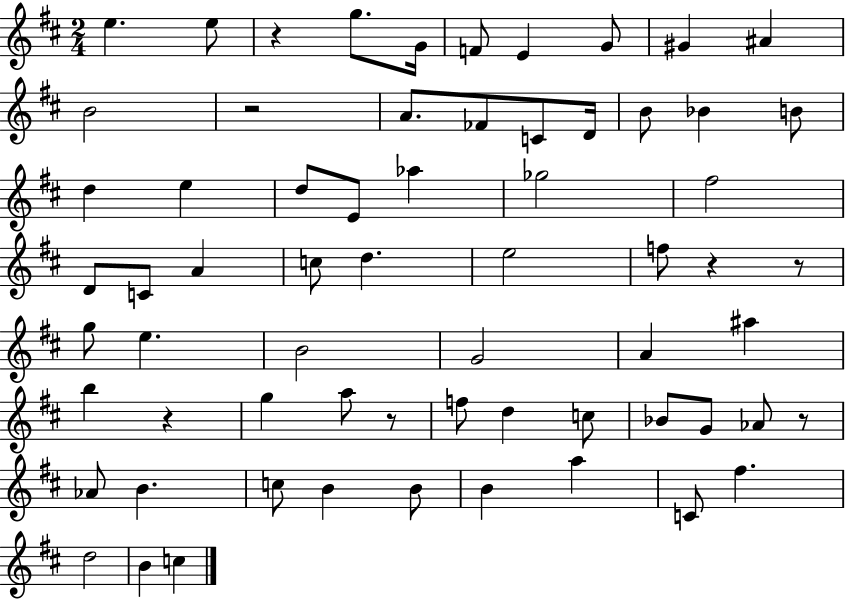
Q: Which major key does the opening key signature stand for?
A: D major